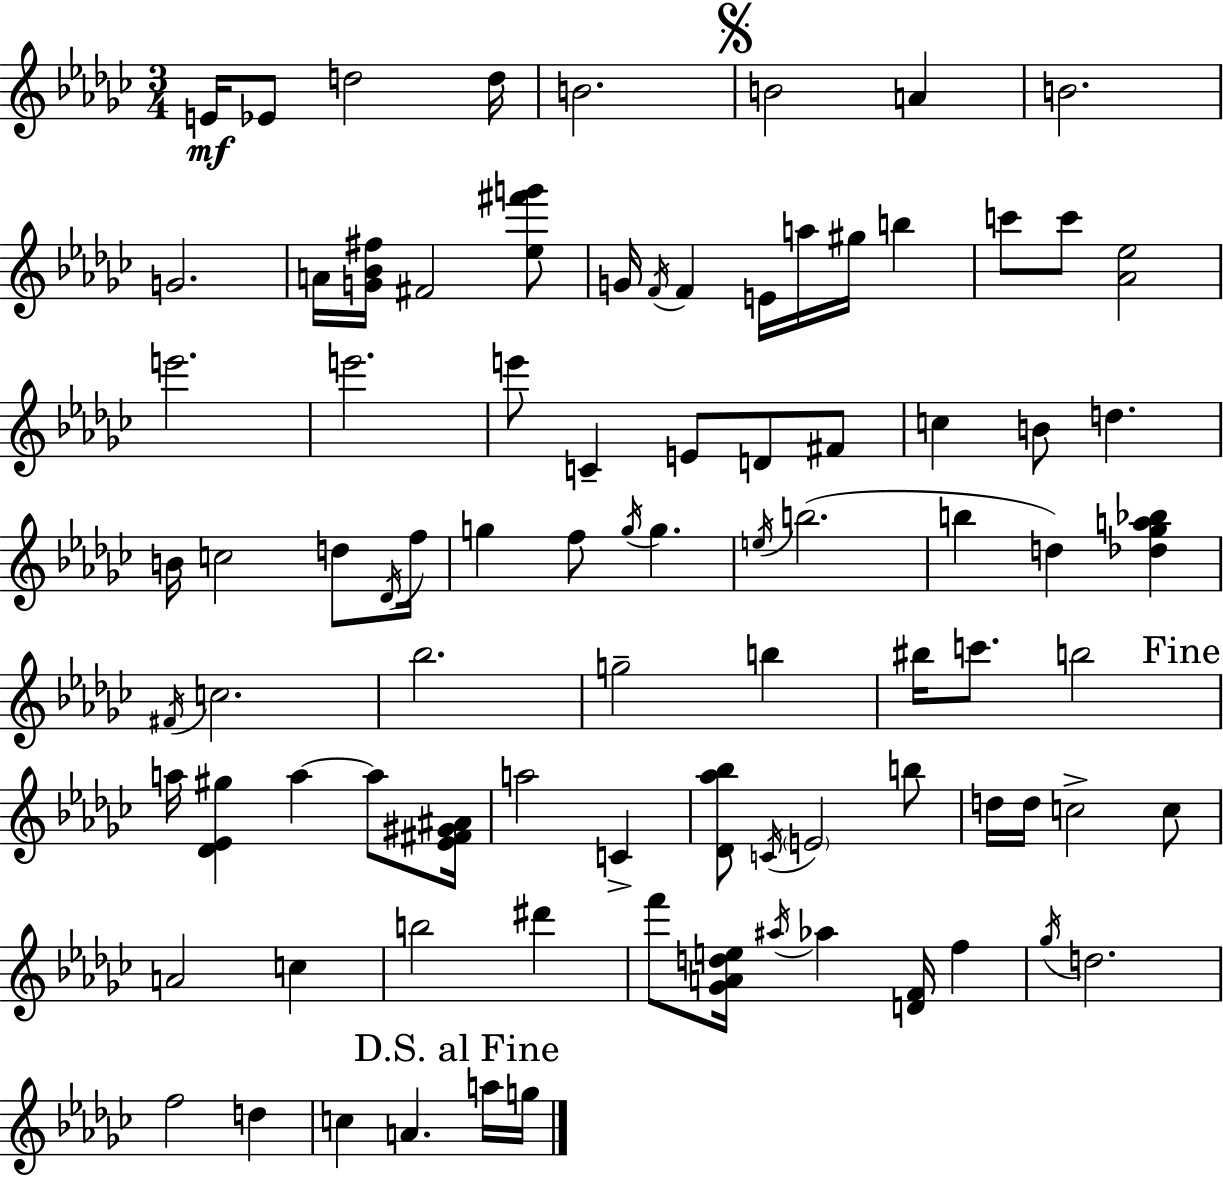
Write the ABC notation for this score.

X:1
T:
M:3/4
L:1/8
K:Ebm
!mf!=E/2 _E =d4 =d/2 | =B6 !segno!| =B4 =A2 | =B6 |
=G6 | =A/2 [=GB^f]/2 ^F4 [e^f'=g'] | =G/2 {/F/2} F2 =E/2 =a/2 ^g/2 =b2 | =c' =c' [Ae]4 |
=e'6 | =e'6 | =e' !tenuto!=C2 =E =D ^F | =c2 =B =d3 |
=B/2 =c4 =d {/_D/2} f/2 | =g2 f {/=g/2} =g3 | {/=e/2} (=b6 | =b2 =d2) [_dg=a_b]2 |
{/^F/2} =c6 | b6 | !tenuto!=g4 =b2 | ^b/2 =c'3/2 =b4 "^Fine"|
=a/2 [DE^g]2 =a2- =a [E^F^G^A]/2 | =a4 !accent!=C2 | [Dab] {/=C/2} =E4 =b | =d/2 =d/2 !accent!=c4 =c |
=A4 =c2 | =b4 ^d'2 | f' [G=A=d=e]/2 {/^a/2} _a2 [=DF]/2 f2 | {/g/2} =d6 |
f4 =d2 | =c2 =A3 =a/2 =g/2 "^D.S. al Fine"|]